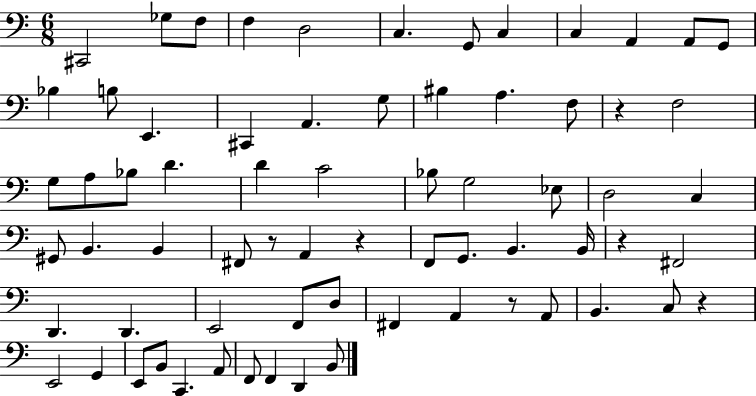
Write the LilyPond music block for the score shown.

{
  \clef bass
  \numericTimeSignature
  \time 6/8
  \key c \major
  cis,2 ges8 f8 | f4 d2 | c4. g,8 c4 | c4 a,4 a,8 g,8 | \break bes4 b8 e,4. | cis,4 a,4. g8 | bis4 a4. f8 | r4 f2 | \break g8 a8 bes8 d'4. | d'4 c'2 | bes8 g2 ees8 | d2 c4 | \break gis,8 b,4. b,4 | fis,8 r8 a,4 r4 | f,8 g,8. b,4. b,16 | r4 fis,2 | \break d,4. d,4. | e,2 f,8 d8 | fis,4 a,4 r8 a,8 | b,4. c8 r4 | \break e,2 g,4 | e,8 b,8 c,4. a,8 | f,8 f,4 d,4 b,8 | \bar "|."
}